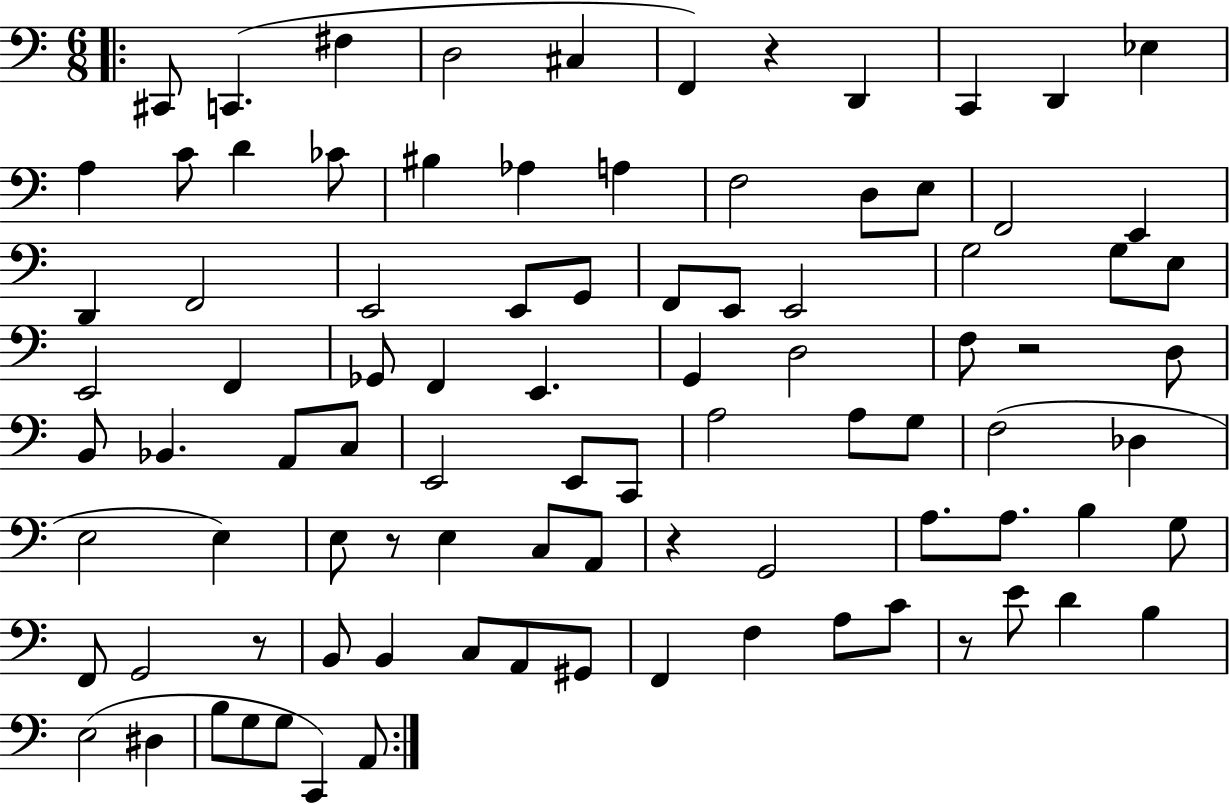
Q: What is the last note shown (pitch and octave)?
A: A2